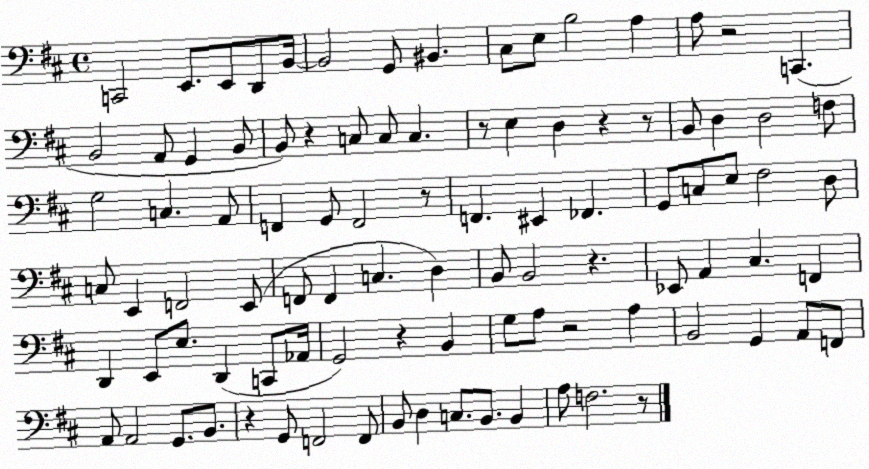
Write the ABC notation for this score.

X:1
T:
M:C
L:1/8
K:D clef=bass
=C,,4 E,,3/2 E,, D,, B,,/2- | B,,4 G,, ^B,,3 | C, E, B,4 A,2 | A, z4 (=C,,3 |
B,,4 A,, G,,2 B,, | B,,) z2 =C, =C, =C,3 | z E,2 D,2 z2 z | B,, D,2 D,4 =F, |
G,4 =C,3 A,, | =F,,2 G,, =F,,4 z | =F,,3 ^E,,2 _F,,3 | G,, =C, E, F,4 D, |
=C, E,,2 =F,,4 (E,, | =F,, =F,,2 =C,3 D,2) | B,, B,,4 z3 | _E,, A,,2 C,3 =F,,2 |
D,,2 E,, E,3/2 (D,,2 =C,, _A,,/2 | G,,4) z2 B,,2 | G, A, z4 A,2 | B,,4 G,,2 A,, =F,, |
A,, A,,4 G,,3/2 B,,3/2 | z2 G,, =F,,4 =F,, | B,, D,2 =C,3/2 B,,3/2 B,,2 | A, =F,6 z |]